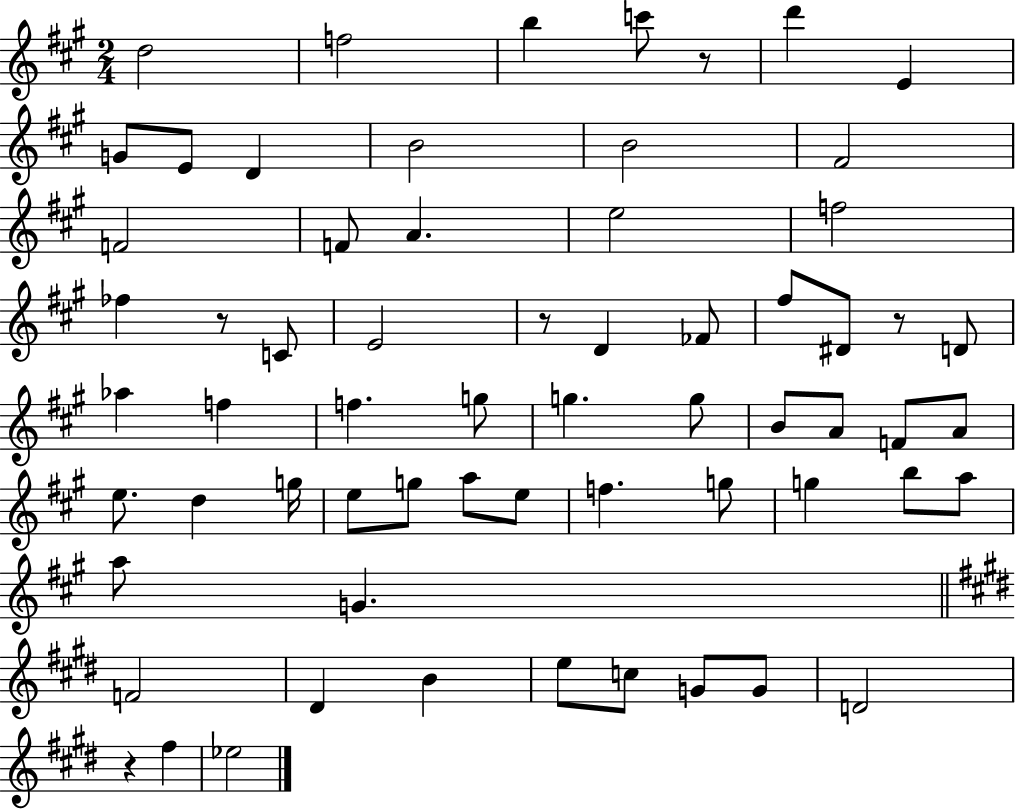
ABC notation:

X:1
T:
M:2/4
L:1/8
K:A
d4 | =f4 | b2 =c' z | d'2 E2 |
=G E D2 | B4 | B4 | F4 |
=F4 | =F A3 | e4 | =f4 |
_f2 z =C | E4 | z D2 _F | f ^D z =D |
_a2 =f2 | =f3 =g | =g3 =g | B A =F A |
e3/2 d2 =g/2 | e =g a e | =f3 =g | =g2 b a |
a =G3 ||
K:E
=F4 | D2 B2 | e =c =G =G | =D4 |
z2 f2 | _e4 |]